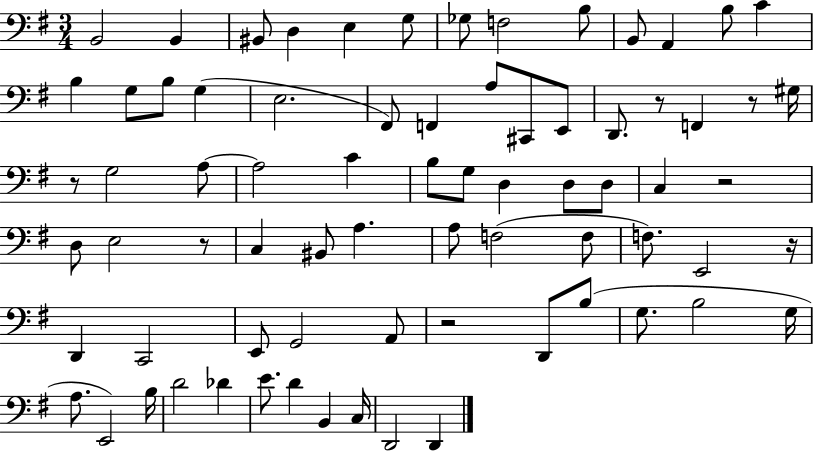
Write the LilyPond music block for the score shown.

{
  \clef bass
  \numericTimeSignature
  \time 3/4
  \key g \major
  b,2 b,4 | bis,8 d4 e4 g8 | ges8 f2 b8 | b,8 a,4 b8 c'4 | \break b4 g8 b8 g4( | e2. | fis,8) f,4 a8 cis,8 e,8 | d,8. r8 f,4 r8 gis16 | \break r8 g2 a8~ | a2 c'4 | b8 g8 d4 d8 d8 | c4 r2 | \break d8 e2 r8 | c4 bis,8 a4. | a8 f2( f8 | f8.) e,2 r16 | \break d,4 c,2 | e,8 g,2 a,8 | r2 d,8 b8( | g8. b2 g16 | \break a8. e,2) b16 | d'2 des'4 | e'8. d'4 b,4 c16 | d,2 d,4 | \break \bar "|."
}